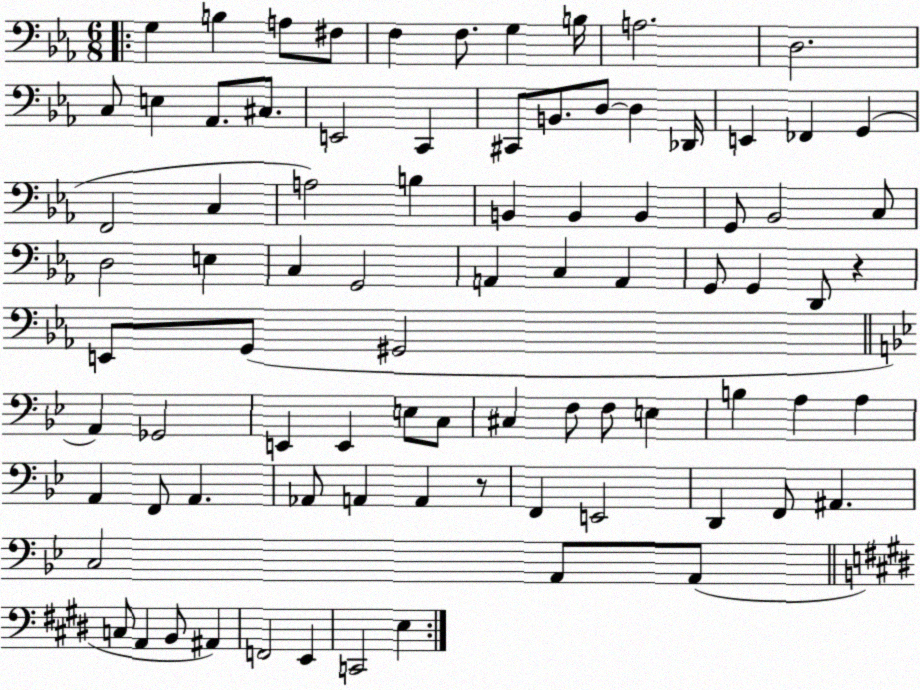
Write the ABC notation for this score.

X:1
T:
M:6/8
L:1/8
K:Eb clef=bass
|: G,2 =B,2 =A, ^F, | F,2 F,3/2 G,2 =B,/2 | =A,6 | D,6 |
C, =E,2 A,,3/2 ^C,3/2 | =E,,4 C,,2 | ^C,, =B,,3/2 D,- D,2 _D,,/2 | =E,,2 _F,,2 (G,,2 |
F,,4 C,2 | =A,4) =B,2 | =B,,2 =B,,2 =B,,2 | G,, B,,4 C, |
D,4 =E,2 | C,2 G,,4 | =A,,2 C,2 =A,,2 | G,, G,,2 D,, z2 |
=E,, (G,, ^G,,4 ||
K:Gm clef=bass
A,,2) _G,,4 | =E,,2 =E,,2 =E, C, | ^C,2 F, F, =E,2 | =B,2 A,2 A,2 |
A,,2 F,, A,,3 | _A,, =A,,2 =A,,2 z | F,,2 =E,,4 | D,,2 F,, ^A,,3 |
C,4 A,, (A,, ||
K:E clef=bass
=C, A,,2 B,, ^A,,2) | =F,,4 E,,2 | =C,,4 E,2 :|